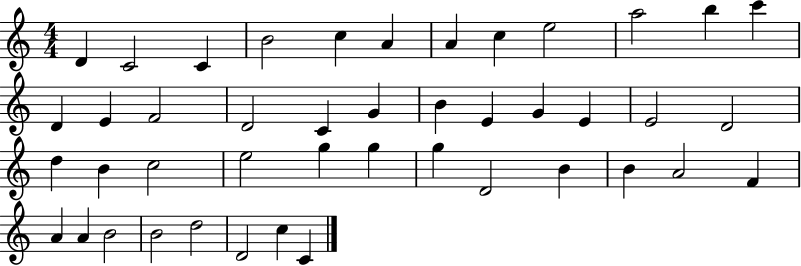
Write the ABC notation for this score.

X:1
T:
M:4/4
L:1/8
K:C
D2 C4 C2 | B4 c2 A2 | A2 c2 e4 | a4 b2 c'2 |
D2 E2 F4 | D4 C2 G2 | B2 E2 G2 E2 | E4 D4 |
d2 B2 c4 | e4 g2 g2 | g2 D4 B2 | B2 A4 F2 |
A2 A2 B4 | B4 d4 | D4 c2 C2 |]